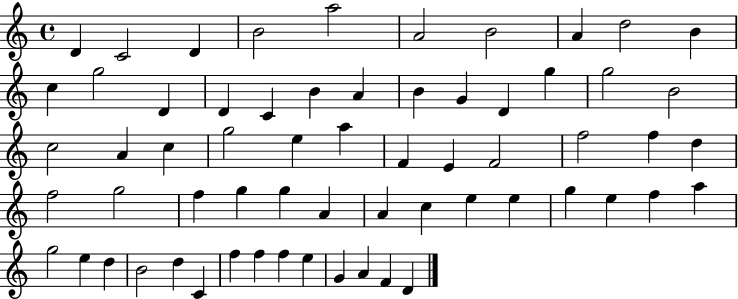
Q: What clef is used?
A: treble